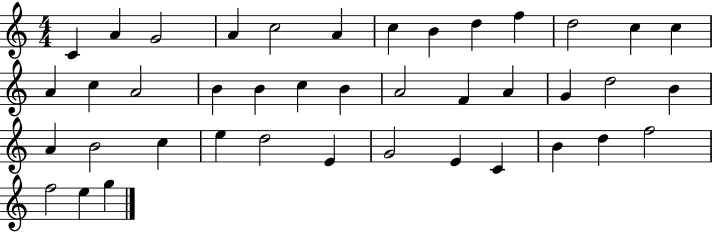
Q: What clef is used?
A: treble